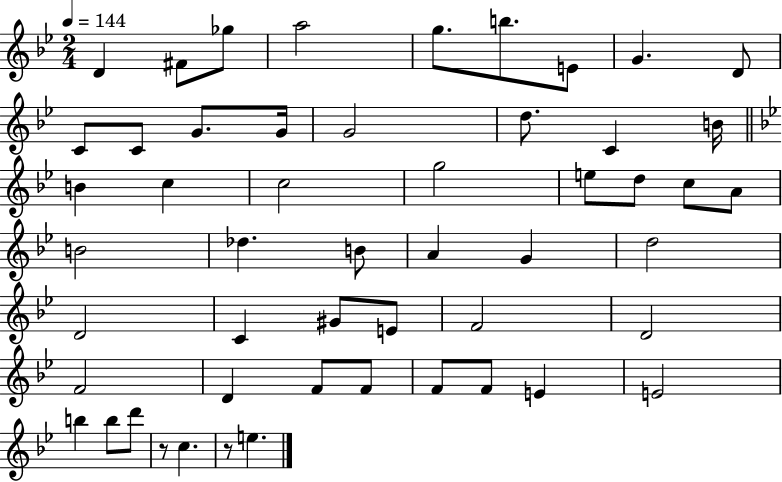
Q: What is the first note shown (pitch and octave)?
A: D4